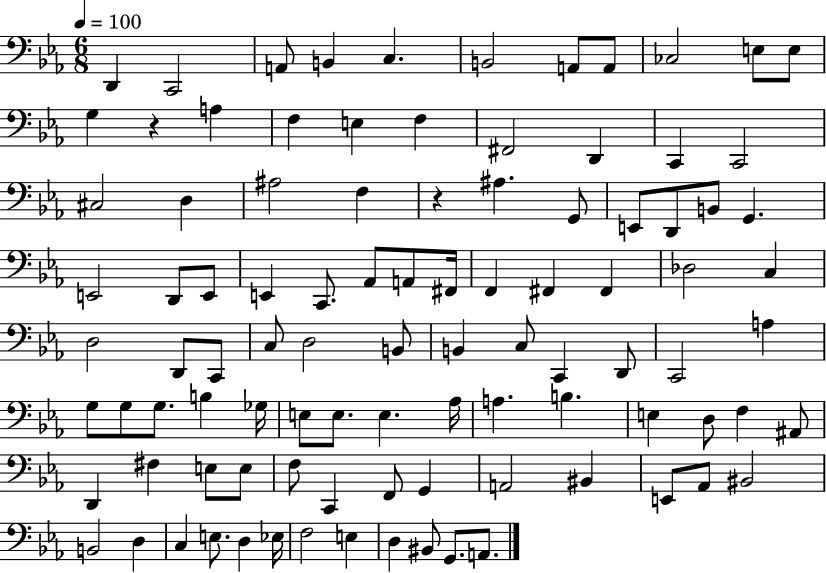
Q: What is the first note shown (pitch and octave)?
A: D2